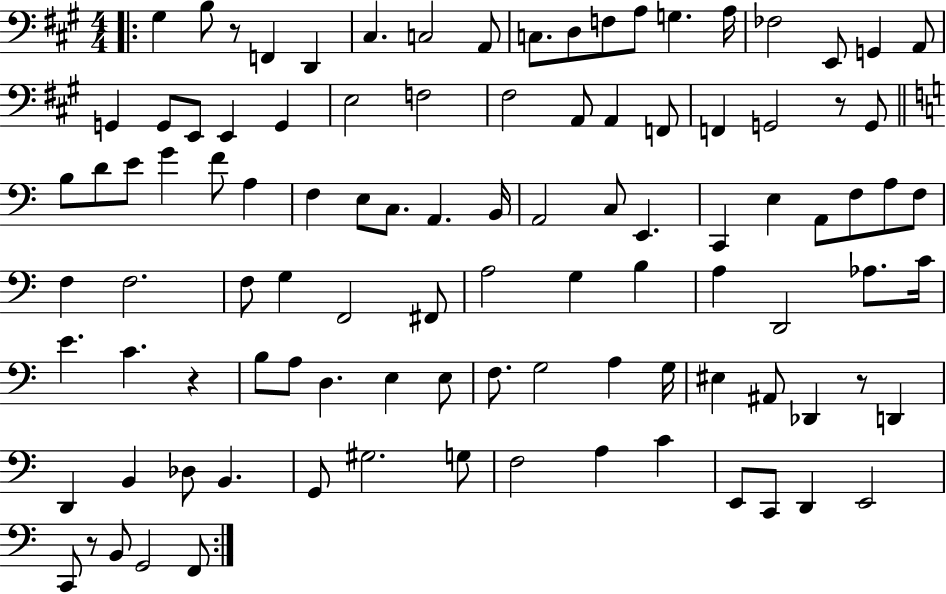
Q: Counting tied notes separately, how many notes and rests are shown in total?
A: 102